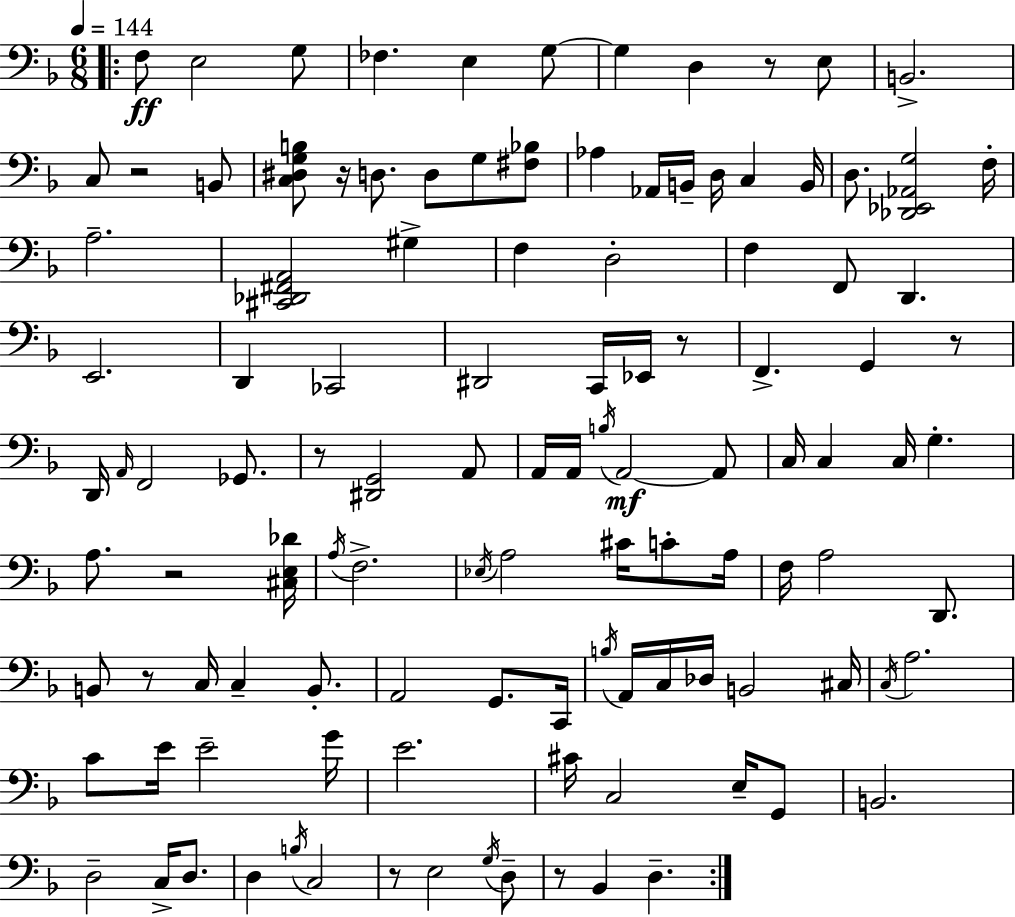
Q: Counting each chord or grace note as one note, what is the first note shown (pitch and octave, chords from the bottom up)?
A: F3